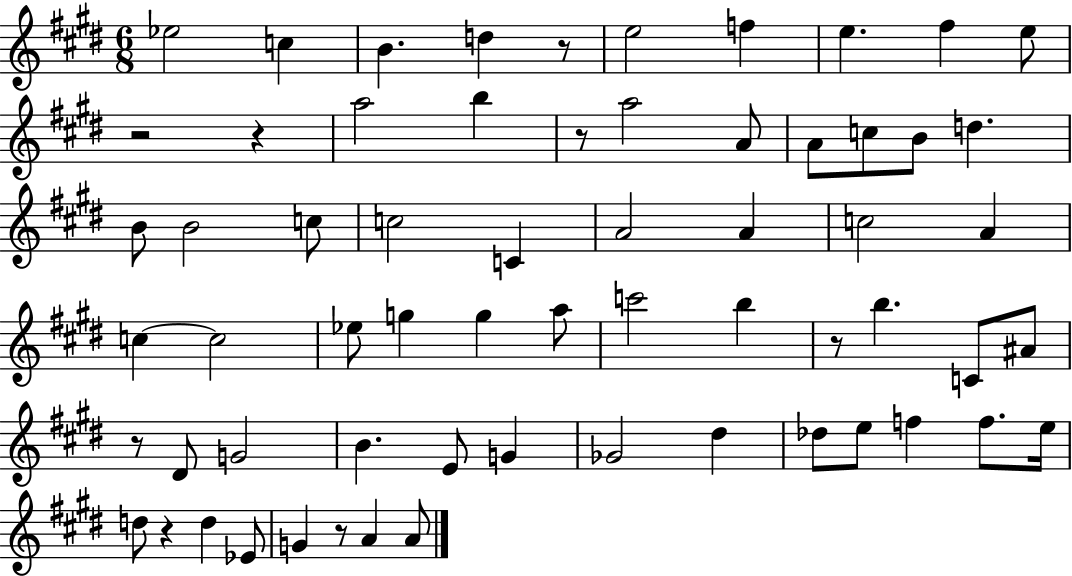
Eb5/h C5/q B4/q. D5/q R/e E5/h F5/q E5/q. F#5/q E5/e R/h R/q A5/h B5/q R/e A5/h A4/e A4/e C5/e B4/e D5/q. B4/e B4/h C5/e C5/h C4/q A4/h A4/q C5/h A4/q C5/q C5/h Eb5/e G5/q G5/q A5/e C6/h B5/q R/e B5/q. C4/e A#4/e R/e D#4/e G4/h B4/q. E4/e G4/q Gb4/h D#5/q Db5/e E5/e F5/q F5/e. E5/s D5/e R/q D5/q Eb4/e G4/q R/e A4/q A4/e